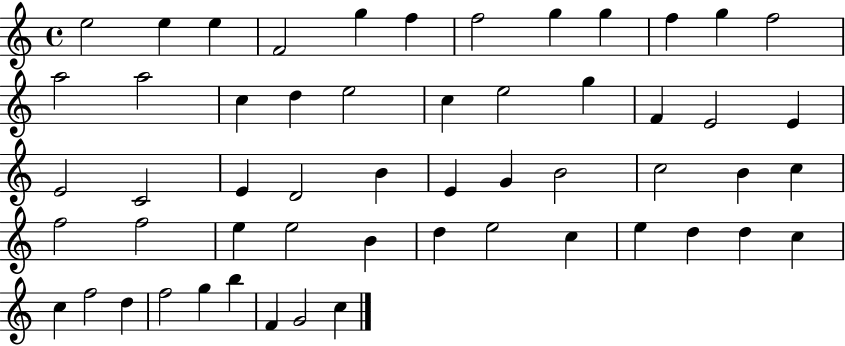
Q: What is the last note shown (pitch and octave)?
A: C5